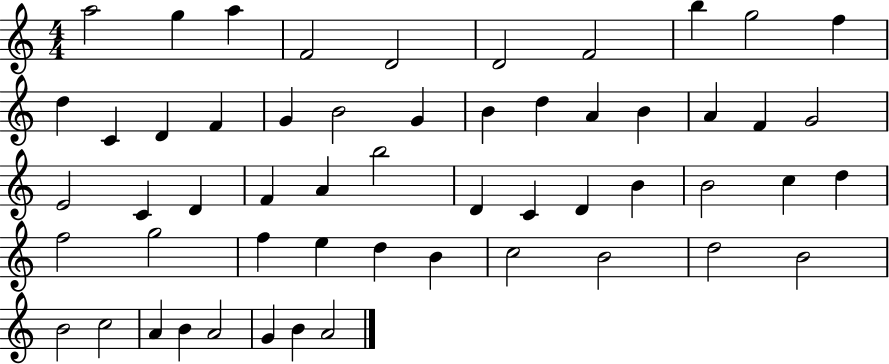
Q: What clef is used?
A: treble